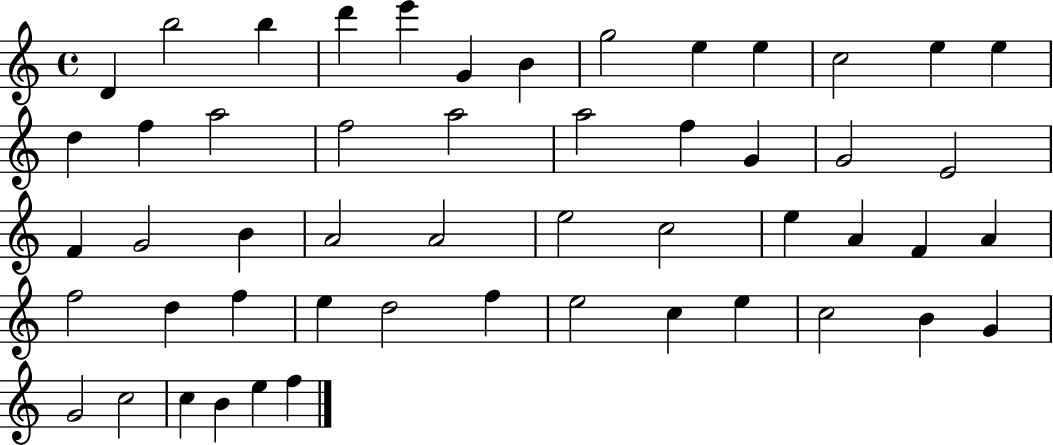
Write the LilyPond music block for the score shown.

{
  \clef treble
  \time 4/4
  \defaultTimeSignature
  \key c \major
  d'4 b''2 b''4 | d'''4 e'''4 g'4 b'4 | g''2 e''4 e''4 | c''2 e''4 e''4 | \break d''4 f''4 a''2 | f''2 a''2 | a''2 f''4 g'4 | g'2 e'2 | \break f'4 g'2 b'4 | a'2 a'2 | e''2 c''2 | e''4 a'4 f'4 a'4 | \break f''2 d''4 f''4 | e''4 d''2 f''4 | e''2 c''4 e''4 | c''2 b'4 g'4 | \break g'2 c''2 | c''4 b'4 e''4 f''4 | \bar "|."
}